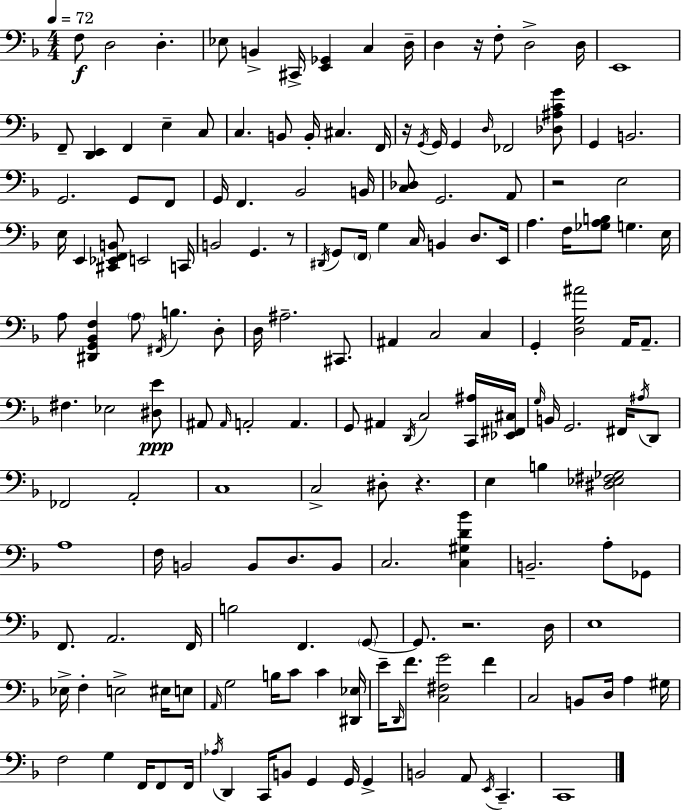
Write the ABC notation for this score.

X:1
T:
M:4/4
L:1/8
Q:1/4=72
K:Dm clef=bass
!f!F, D,4 .D,3 | _E, !accent!=B,,2 !accent!^C,,/2 [=E,,_G,,]2 =C,2 !tenuto!D,/2 | D,2 z/2 .F, !accent!D,4 D,/2 | E,,8 |
!tenuto!F,, [D,,E,,]2 F,,2 !tenuto!E,2 C, | C,3 =B,, .=B,,/2 ^C,3 F,,/2 | z/2 {/G,,/2} G,,/2 G,,2 {D,/2} _F,,4 [_D,^A,CG] | G,,2 =B,,6 |
G,,6 G,, F,, | G,,/2 F,,3 B,,4 =B,,/2 | [C,_D,] G,,6 A,, | z4 E,4 |
E,/2 E,,2 [^C,,_E,,F,,=B,,] =E,,4 =C,,/2 | =B,,4 G,,3 z | {/^D,,/2} G,, F,,/2 G,2 C,/2 =B,,2 =D,3/2 E,,/2 | A,3 F,/2 [_G,A,=B,] =G,3 E,/2 |
A, [^D,,G,,B,,F,]2 A, {/^F,,/2} =B,3 .=D, | D,/2 !tenuto!^A,6 ^C,,3/2 | ^A,,2 C,4 C,2 | .G,,2 [D,G,^A]4 =A,,/2 !tenuto!=A,,3/2 |
^F,3 _E,4 !ppp![^D,=E] | ^A,, {^A,,/2} .=A,,4 =A,,3 | G,, ^A,,2 {/D,,/2} C,4 [C,,^A,]/2 [_E,,^F,,^C,]/2 | {G,/2} =B,,/2 G,,6 ^F,,/2 {/^A,/2} D,, |
_F,,4 .A,,4 | C,8 | !accent!C,4 .^D, z3 | E,2 =B,2 [^D,_E,^F,_G,]4 |
A,8 | F,/2 =B,,4 =B,, D,3/2 =B,, | C,6 [C,^G,DB]2 | !tenuto!=B,,6 .A, _G,, |
F,,3/2 A,,6 F,,/2 | =B,4 F,,3 G,,- | G,,3/2 z6 D,/2 | E,8 |
!accent!_E,/2 .F,2 !accent!=E,4 ^E,/2 =E, | {A,,/2} G,4 =B,/2 C C2 [^D,,_E,]/2 | !tenuto!E/2 {D,,/2} F3/2 [C,^F,G]4 =F2 | C,4 =B,, D,/2 A,2 ^G,/2 |
F,4 G,2 F,,/2 F,, F,,/2 | {/_A,/2} D,,2 C,,/2 =B,, G,,2 G,,/2 !accent!G,,2 | =B,,4 A,, {/E,,/2} !tenuto!C,,3 | C,,8 |]